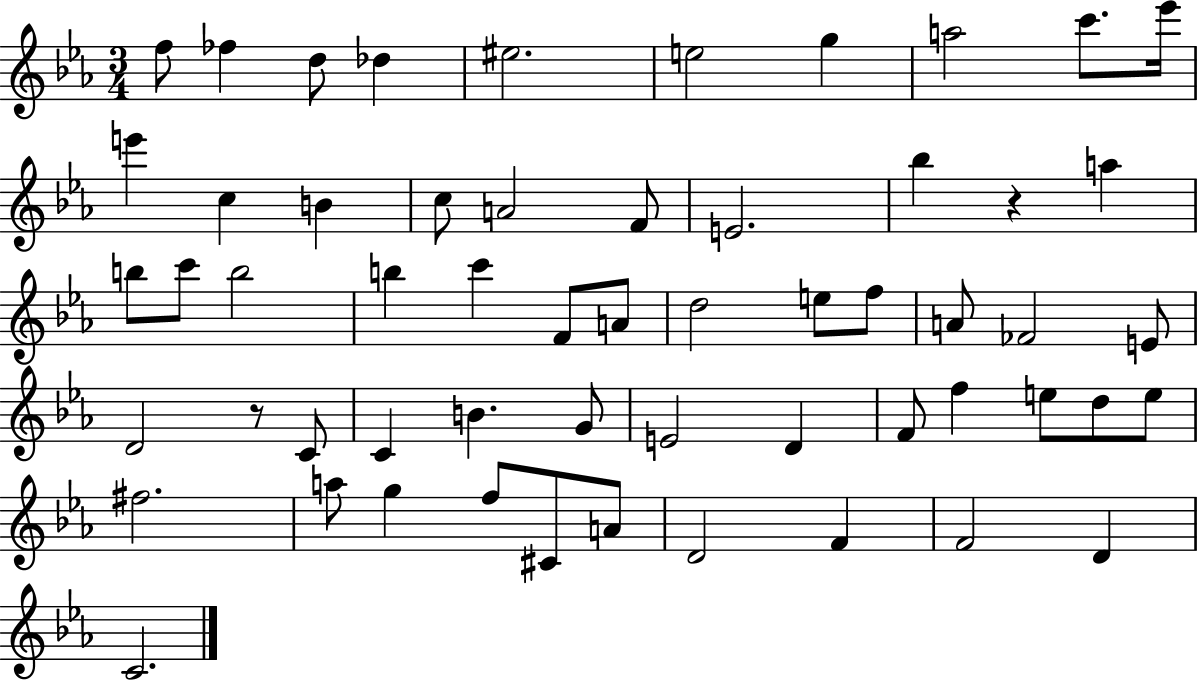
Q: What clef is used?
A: treble